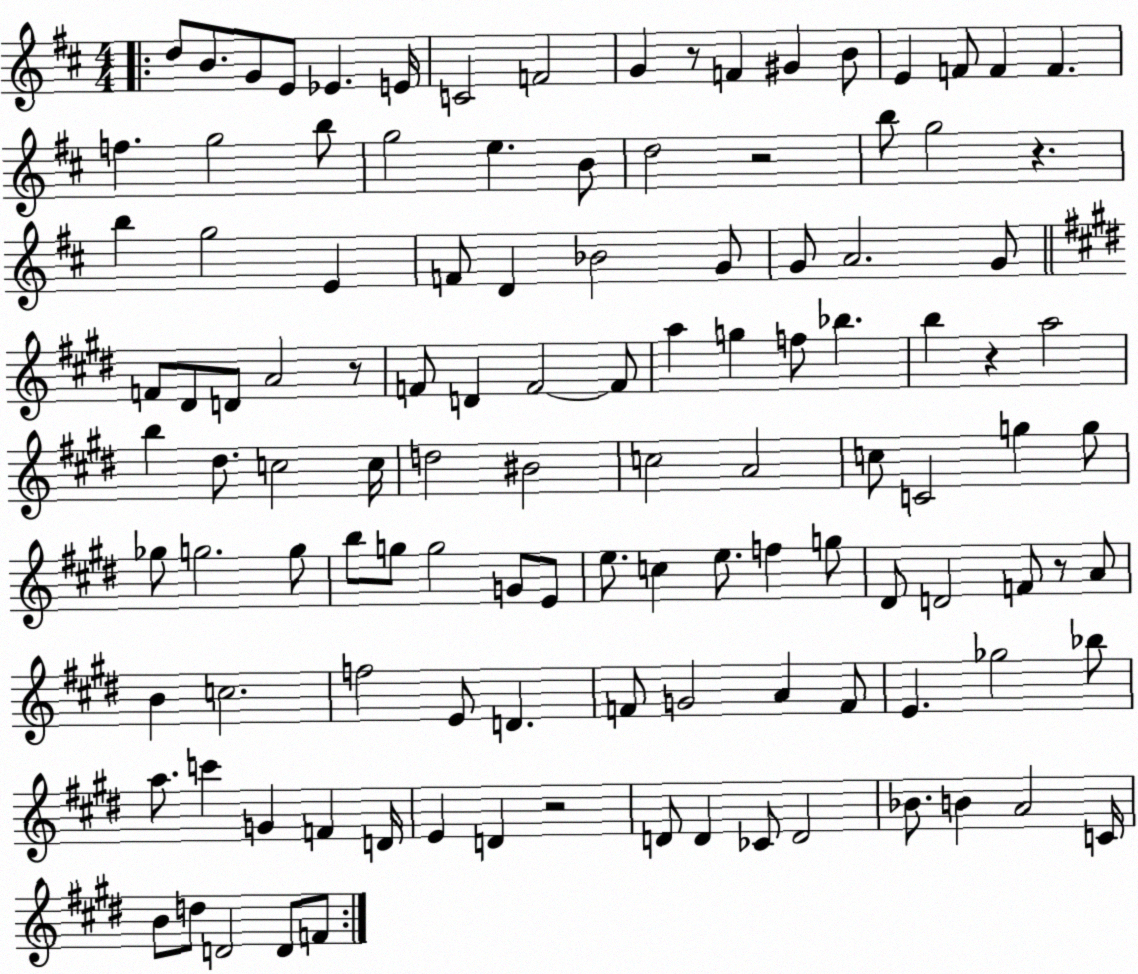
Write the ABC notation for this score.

X:1
T:
M:4/4
L:1/8
K:D
|: d B3/2 G E _E3 =E/2 | =C4 =F4 | G2 z =F2 ^G2 B | E2 =F =F2 =F3 |
=f3 g4 b | g4 e3 B | d4 z4 | b g4 z3 |
b2 g4 E2 | =F D2 _B4 G | G A6 G ||
K:E
=F D =D A4 z | =F =D2 =F4- =F | a2 =g2 =f _b3 | b2 z2 a4 |
b2 d3/2 =c4 =c/2 | =d4 ^B4 | =c4 A4 | =c =C4 =g2 =g |
_g =g6 =g | b =g =g4 =G E | e3/2 =c2 e3/2 =f2 =g | D =D4 =F z A |
B2 =c6 | =f4 E =D3 | =F =G4 A2 =F | E3 _g4 _b |
a3/2 =c'2 =G2 =F2 =D/2 | E2 =D2 z4 | =D =D2 _C =D4 | _B3/2 =B2 A4 =C/2 |
B =d =D4 =D =F :|